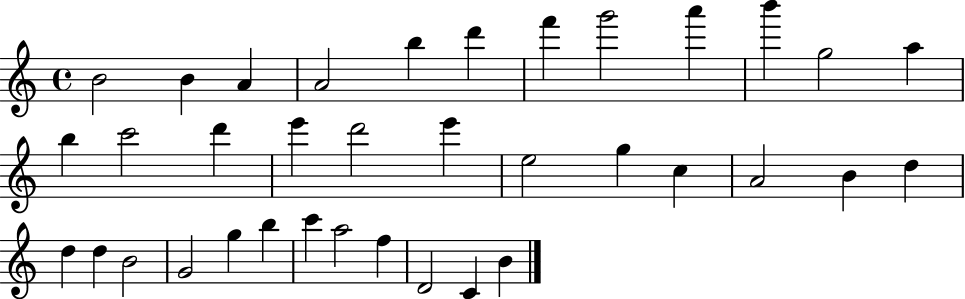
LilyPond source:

{
  \clef treble
  \time 4/4
  \defaultTimeSignature
  \key c \major
  b'2 b'4 a'4 | a'2 b''4 d'''4 | f'''4 g'''2 a'''4 | b'''4 g''2 a''4 | \break b''4 c'''2 d'''4 | e'''4 d'''2 e'''4 | e''2 g''4 c''4 | a'2 b'4 d''4 | \break d''4 d''4 b'2 | g'2 g''4 b''4 | c'''4 a''2 f''4 | d'2 c'4 b'4 | \break \bar "|."
}